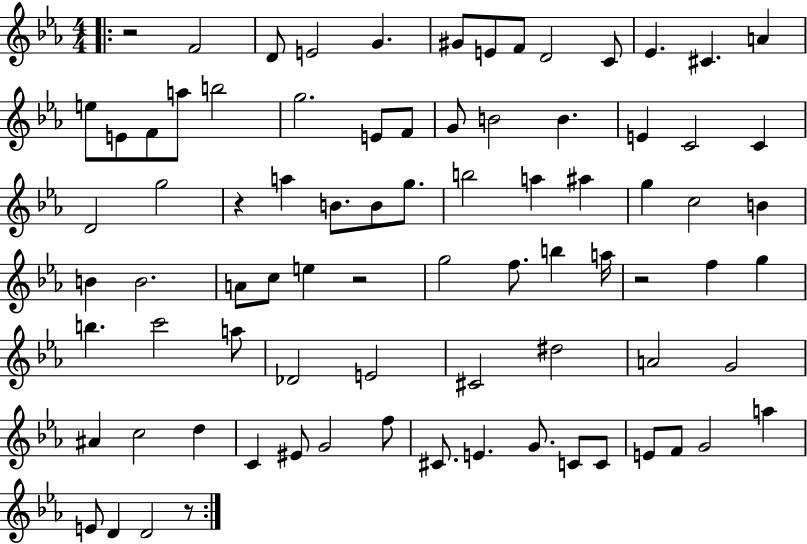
{
  \clef treble
  \numericTimeSignature
  \time 4/4
  \key ees \major
  \repeat volta 2 { \bar ".|:" r2 f'2 | d'8 e'2 g'4. | gis'8 e'8 f'8 d'2 c'8 | ees'4. cis'4. a'4 | \break e''8 e'8 f'8 a''8 b''2 | g''2. e'8 f'8 | g'8 b'2 b'4. | e'4 c'2 c'4 | \break d'2 g''2 | r4 a''4 b'8. b'8 g''8. | b''2 a''4 ais''4 | g''4 c''2 b'4 | \break b'4 b'2. | a'8 c''8 e''4 r2 | g''2 f''8. b''4 a''16 | r2 f''4 g''4 | \break b''4. c'''2 a''8 | des'2 e'2 | cis'2 dis''2 | a'2 g'2 | \break ais'4 c''2 d''4 | c'4 eis'8 g'2 f''8 | cis'8. e'4. g'8. c'8 c'8 | e'8 f'8 g'2 a''4 | \break e'8 d'4 d'2 r8 | }
}